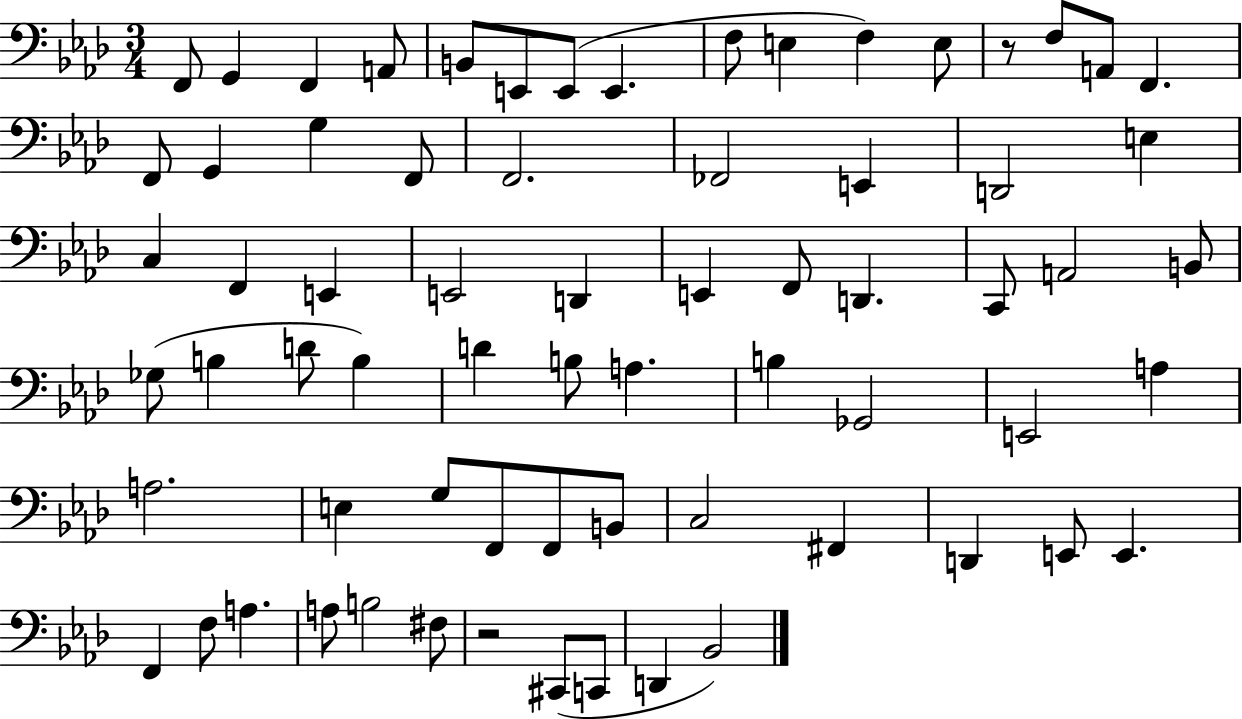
{
  \clef bass
  \numericTimeSignature
  \time 3/4
  \key aes \major
  f,8 g,4 f,4 a,8 | b,8 e,8 e,8( e,4. | f8 e4 f4) e8 | r8 f8 a,8 f,4. | \break f,8 g,4 g4 f,8 | f,2. | fes,2 e,4 | d,2 e4 | \break c4 f,4 e,4 | e,2 d,4 | e,4 f,8 d,4. | c,8 a,2 b,8 | \break ges8( b4 d'8 b4) | d'4 b8 a4. | b4 ges,2 | e,2 a4 | \break a2. | e4 g8 f,8 f,8 b,8 | c2 fis,4 | d,4 e,8 e,4. | \break f,4 f8 a4. | a8 b2 fis8 | r2 cis,8( c,8 | d,4 bes,2) | \break \bar "|."
}